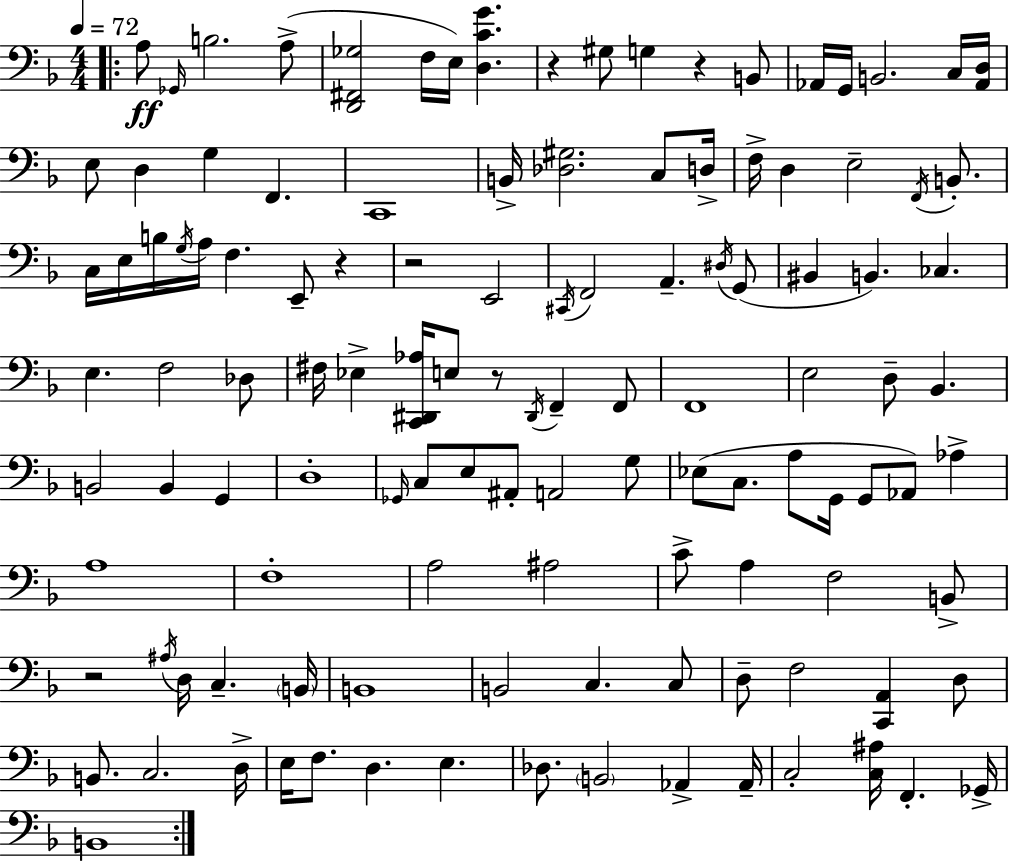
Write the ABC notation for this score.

X:1
T:
M:4/4
L:1/8
Q:1/4=72
K:Dm clef=bass
|: !ff!A, {_G,,/2} =B,6 (!accent!A, | [D,,^F,,_G,]4 =F,/2 E,/2) [D,C=G]3 | z2 ^G, =G,2 z2 =B,, | _A,,/2 G,,/2 =B,,6 C,/2 [_A,,D,]/2 |
E, D,2 G,2 F,,3 | C,,8 | !accent!=B,,/2 [_D,^G,]6 C, !accent!=D,/2 | !accent!F,/2 D,2 !tenuto!E,4 {/F,,/2} .=B,,3/2 |
C,/2 E,/2 =B,/2 {/G,/2} A,/2 F,3 !tenuto!E,, z2 | z4 E,,4 | {/^C,,/2} F,,4 !tenuto!A,,3 {/^D,/2} (G,, | ^B,,2 =B,,3) _C,3 |
E,3 F,4 _D, | ^F,/2 !accent!_E,2 [C,,^D,,_A,]/2 =E, z {/^D,,/2} !tenuto!=F,,2 =F,, | F,,8 | E,4 !tenuto!D, B,,3 |
=B,,4 =B,,2 G,,2 | .D,8 | {_G,,/2} C, E, .^A,, =A,,4 =G, | (_E, C,3/2 A, G,,/2 G,, _A,,) !accent!_A,2 |
A,8 | .F,8 | A,4 ^A,4 | !accent!C A,2 F,4 !accent!=B,, |
z4 {/^A,/2} D,/2 !tenuto!C,3 =B,,/2 | =B,,8 | =B,,4 C,3 C, | !tenuto!D, F,4 [C,,A,,]2 D, |
=B,,3/2 C,6 !accent!D,/2 | E,/2 F,3/2 D,3 E,3 | _D,3/2 =B,,4 !accent!_A,,2 !tenuto!_A,,/2 | .C,4 [C,^A,]/2 .F,,3 !accent!_G,,/2 |
=B,,8 :|